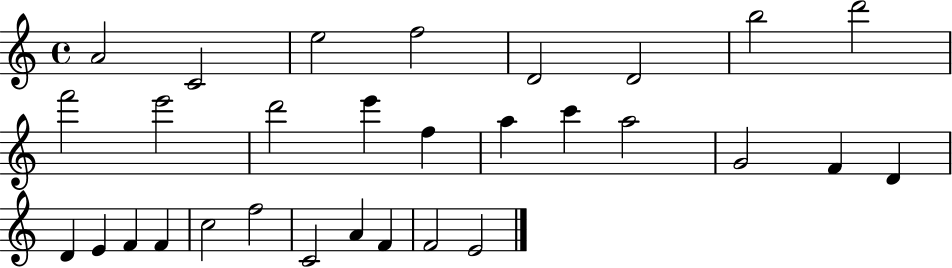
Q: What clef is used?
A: treble